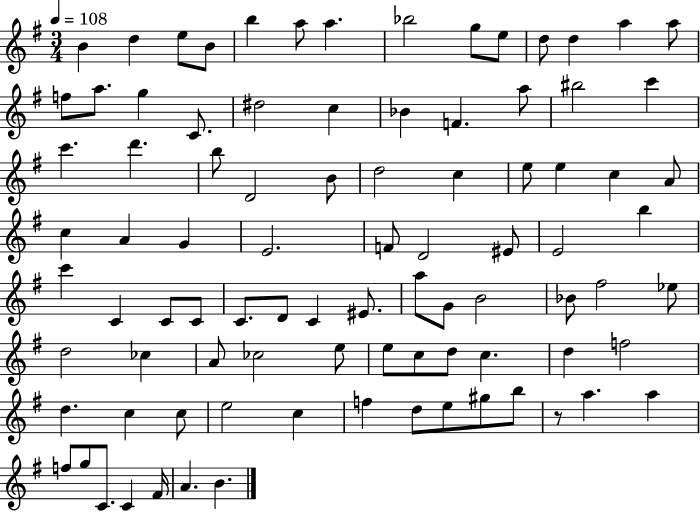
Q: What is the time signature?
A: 3/4